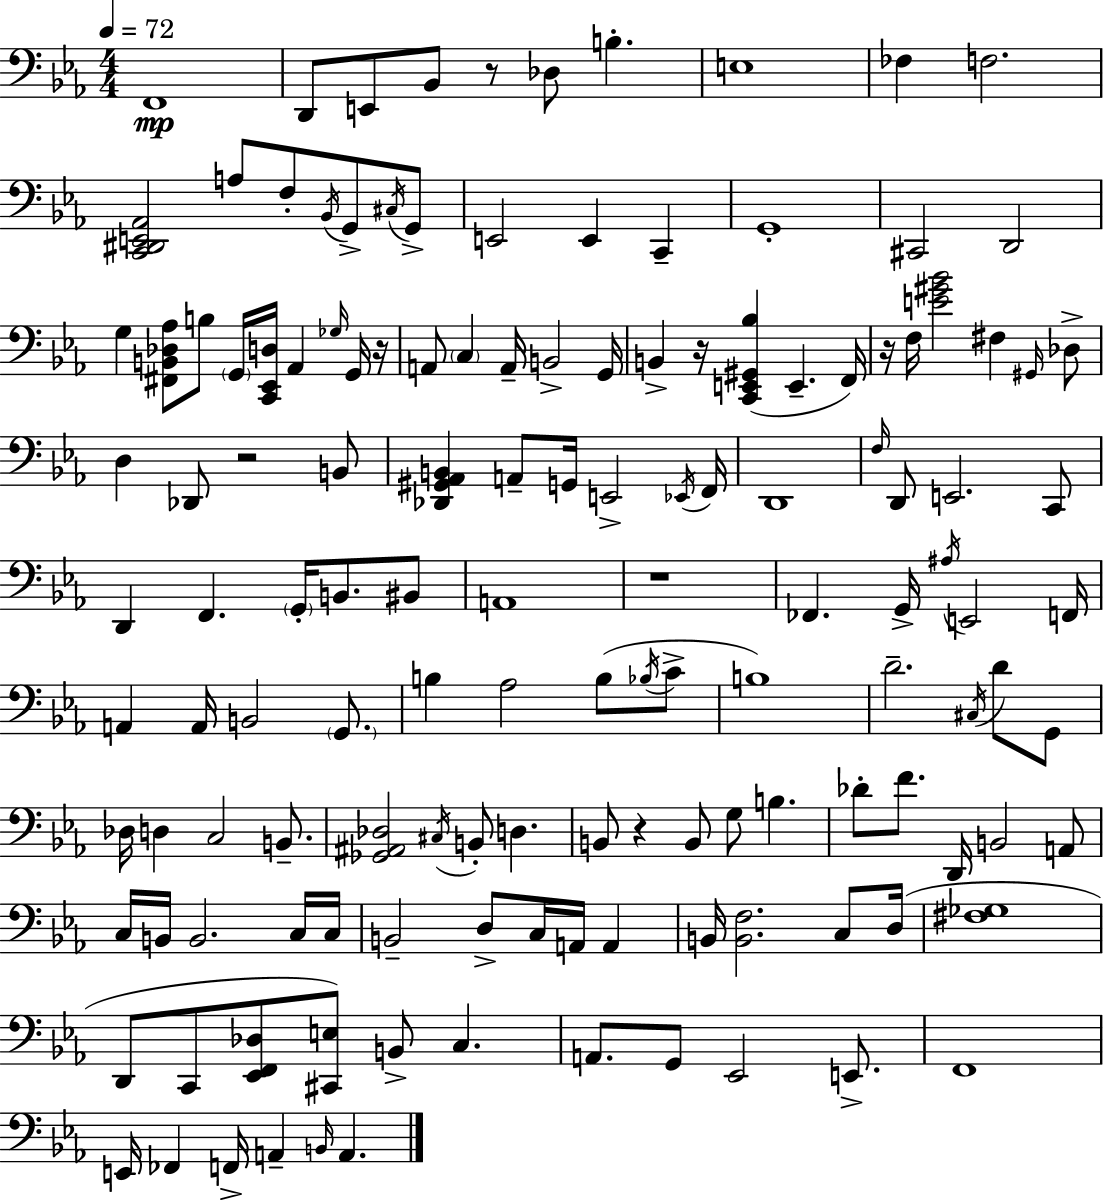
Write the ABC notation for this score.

X:1
T:
M:4/4
L:1/8
Q:1/4=72
K:Cm clef=bass
!mp!F,,8 | D,, =E,, B,, z _D, .=B,3 | =E,8 | _F,2 =F,6 |
[C,,^D,,=E,,A,,]4 =A, .F, {/B,,/2} !accent!G,, {/^C,/2} !accent!G,, | =E,,4 =E,,2 !tenuto!C,,2 | .G,,8 | ^C,,4 D,,4 |
G,2 [^F,,=B,,_D,A,] =B, G,,/2 [C,,E,,=D,]/2 A,,2 {_G,/2} =G,,/2 z/2 | =A,, C,2 !tenuto!=A,,/2 !accent!=B,,4 G,,/2 | !accent!=B,,2 z/2 ([C,,=E,,^G,,_B,]2 !tenuto!=E,,3 F,,/2) | z/2 F,/2 [=E^GB]4 ^F,2 {^G,,/2} !accent!_D, |
D,2 _D,, z4 =B,, | [_D,,^G,,A,,=B,,]2 !tenuto!=A,, =G,,/2 !accent!=E,,4 {/_E,,/2} F,,/2 | D,,8 | {F,/2} D,, =E,,6 C,, |
D,,2 F,,3 .G,,/2 =B,,3/2 ^B,, | =A,,8 | z8 | _F,,3 !accent!G,,/2 {/^A,/2} =E,,4 =F,,/2 |
=A,,2 =A,,/2 =B,,4 G,,3/2 | =B,2 A,4 (=B, {/_B,/2} !accent!C | =B,8) | !tenuto!D6 {/^C,/2} D G,, |
_D,/2 =D,2 C,4 !tenuto!=B,,3/2 | [_G,,^A,,_D,]4 {/^C,/2} .=B,, =D,3 | =B,, z2 =B,, G, =B,3 | ._D F3/2 =D,,/2 =B,,4 =A,, |
C,/2 =B,,/2 =B,,6 C,/2 C,/2 | !tenuto!=B,,4 !accent!D, C,/2 =A,,/2 =A,,2 | =B,,/2 [=B,,F,]6 C, (D,/2 | [^F,_G,]8 |
D,, C,, [E,,F,,_D,] [^C,,=E,]) !accent!=B,, =C,3 | =A,,3/2 G,, E,,4 !accent!=E,,3/2 | F,,8 | =E,,/2 _F,,2 !accent!=F,,/2 !tenuto!=A,,2 {=B,,/2} =A,,3 |]